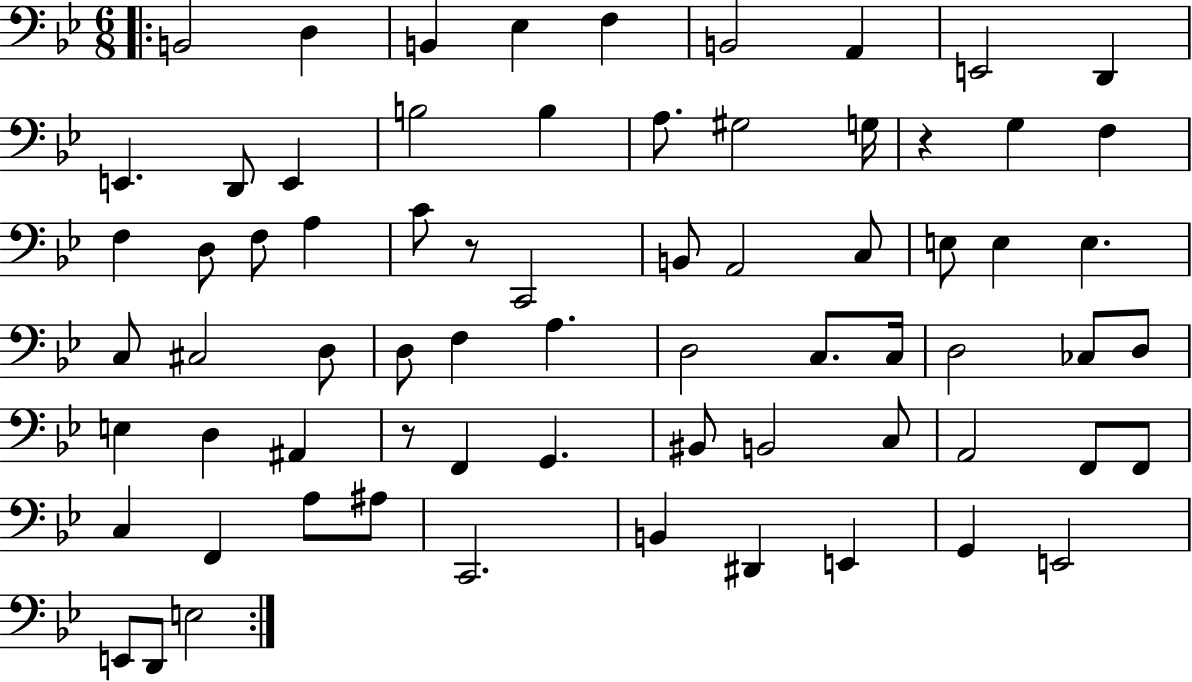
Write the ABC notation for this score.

X:1
T:
M:6/8
L:1/8
K:Bb clef=bass
|: =B,,4 D,2 | =B,,2 E,2 F,2 | =B,,4 A,,2 | =E,,4 D,,2 |
=E,,3 D,, =E,,2 | =B,4 =B,2 | A,3/2 ^G,4 =G,/2 | z2 G,2 F,2 |
F,2 D, F, A,2 | C z C,,4 | =B,, A,,4 C, | =E, =E,2 =E,3 |
C, ^C,4 D, | D, F,2 A,3 | D,4 C,3/2 C,/2 | D,4 _C, D, |
=E,2 D,2 ^A,,2 | z F,,2 G,,3 | ^B,, =B,,4 C, | A,,4 F,, F,, |
C,2 F,,2 A, ^A, | C,,6 | =B,,2 ^D,,2 =E,,2 | G,,2 =E,,4 |
=E,, D,, =E,4 :|